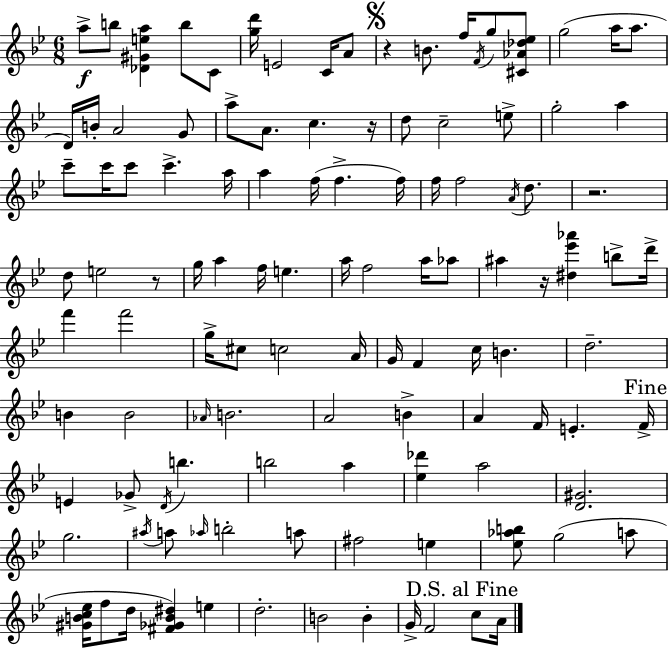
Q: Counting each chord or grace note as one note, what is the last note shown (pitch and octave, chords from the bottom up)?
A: A4